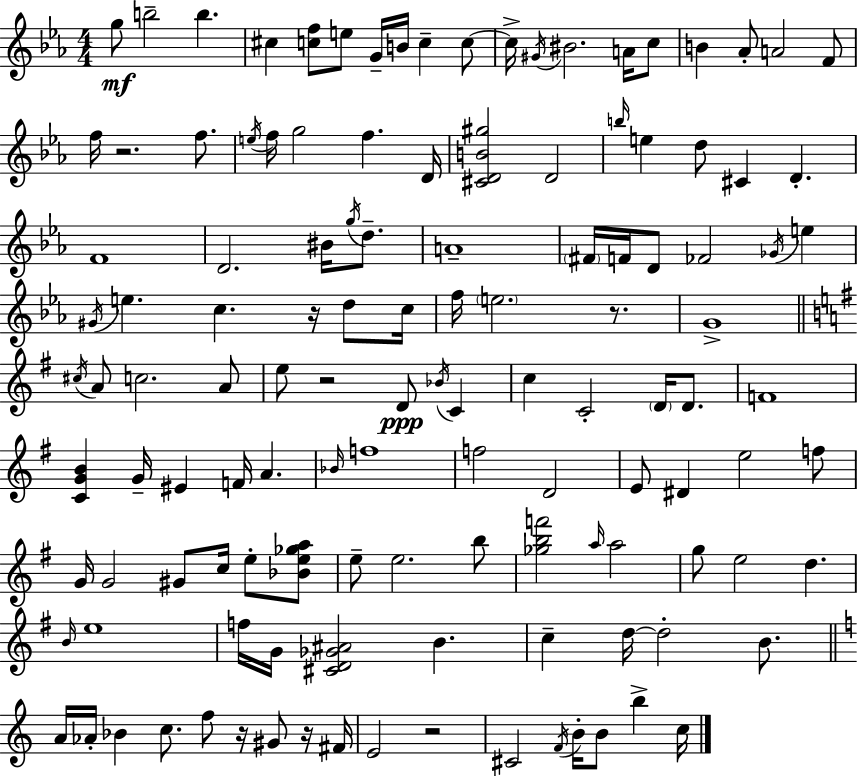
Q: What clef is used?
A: treble